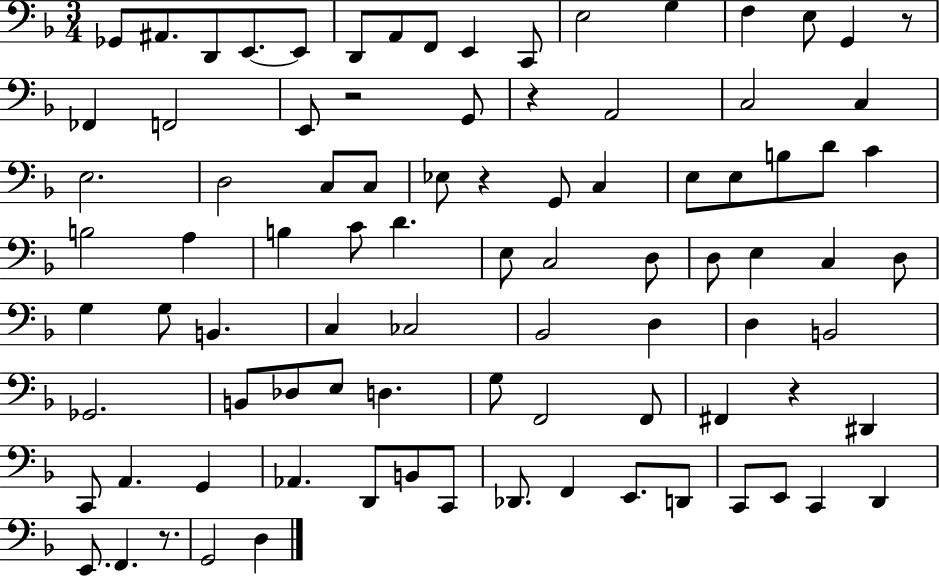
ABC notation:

X:1
T:
M:3/4
L:1/8
K:F clef=bass
_G,, ^A,,3/2 D,, E,,3/2- E,, | D,, A,, F,, E,,2 C,, | E,4 G,2 | F,2 E, G,,2 z |
_F,,2 =F,,4 | E,, z4 G,, | z2 A,,4 | C,4 C,2 |
E,6 | D,4 C, C, | _E, z2 G,, C,2 | E, E, =B, D C2 |
=B,4 A,2 | =B,2 C D3 | E, C,4 D, | D, E,2 C,2 D, |
G,2 G, =B,,3 | C,2 _C,4 | B,,4 D,2 | D,2 =B,,4 |
_G,,6 | =B,, _D, E, =D,3 | G, F,,4 F,, | ^F,,2 z2 ^D,,2 |
C,, A,,3 G,,2 | _A,,3 D,, =B,, C,, | _D,,3/2 F,,2 E,,3/2 =D,, | C,, E,, C,,2 D,,2 |
E,,3/2 F,,3 z3/2 | G,,4 D,2 |]